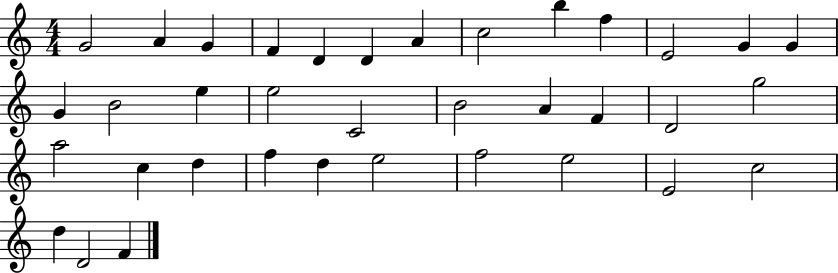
G4/h A4/q G4/q F4/q D4/q D4/q A4/q C5/h B5/q F5/q E4/h G4/q G4/q G4/q B4/h E5/q E5/h C4/h B4/h A4/q F4/q D4/h G5/h A5/h C5/q D5/q F5/q D5/q E5/h F5/h E5/h E4/h C5/h D5/q D4/h F4/q